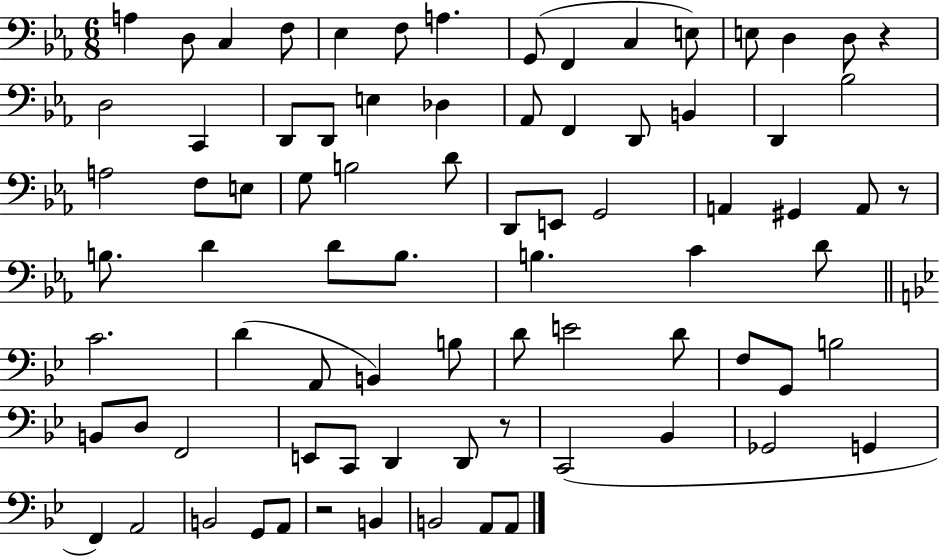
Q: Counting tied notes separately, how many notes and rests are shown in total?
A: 80